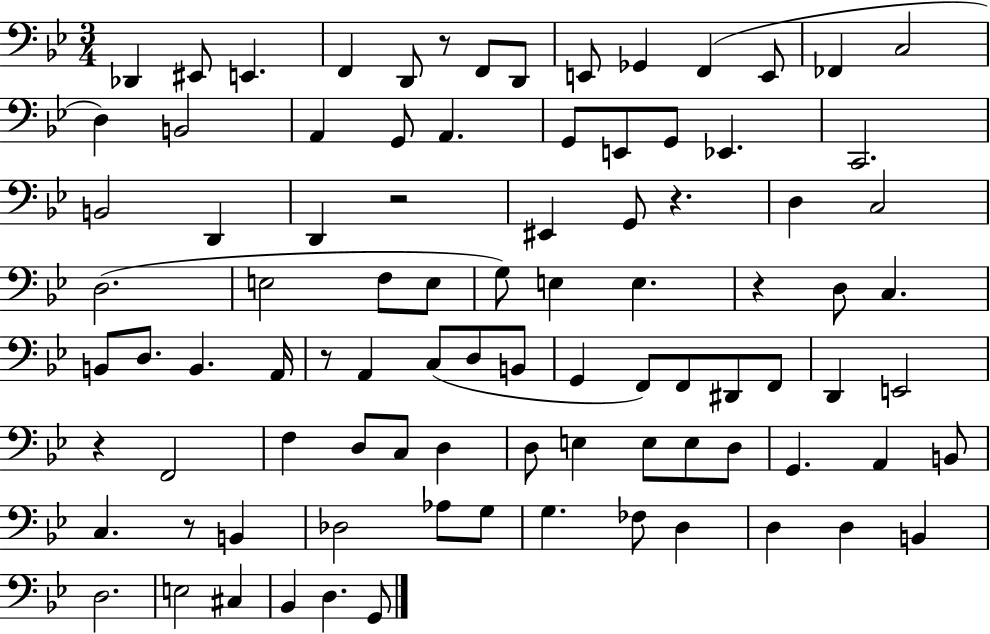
Db2/q E#2/e E2/q. F2/q D2/e R/e F2/e D2/e E2/e Gb2/q F2/q E2/e Fb2/q C3/h D3/q B2/h A2/q G2/e A2/q. G2/e E2/e G2/e Eb2/q. C2/h. B2/h D2/q D2/q R/h E#2/q G2/e R/q. D3/q C3/h D3/h. E3/h F3/e E3/e G3/e E3/q E3/q. R/q D3/e C3/q. B2/e D3/e. B2/q. A2/s R/e A2/q C3/e D3/e B2/e G2/q F2/e F2/e D#2/e F2/e D2/q E2/h R/q F2/h F3/q D3/e C3/e D3/q D3/e E3/q E3/e E3/e D3/e G2/q. A2/q B2/e C3/q. R/e B2/q Db3/h Ab3/e G3/e G3/q. Fb3/e D3/q D3/q D3/q B2/q D3/h. E3/h C#3/q Bb2/q D3/q. G2/e